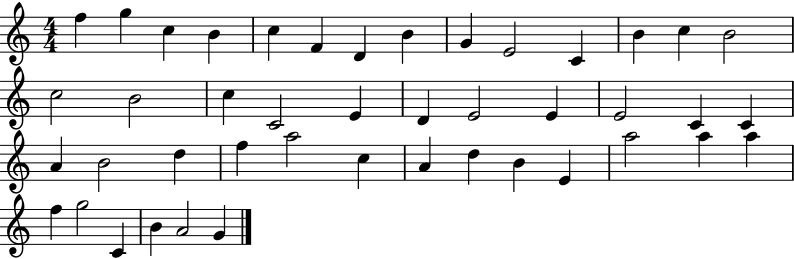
F5/q G5/q C5/q B4/q C5/q F4/q D4/q B4/q G4/q E4/h C4/q B4/q C5/q B4/h C5/h B4/h C5/q C4/h E4/q D4/q E4/h E4/q E4/h C4/q C4/q A4/q B4/h D5/q F5/q A5/h C5/q A4/q D5/q B4/q E4/q A5/h A5/q A5/q F5/q G5/h C4/q B4/q A4/h G4/q